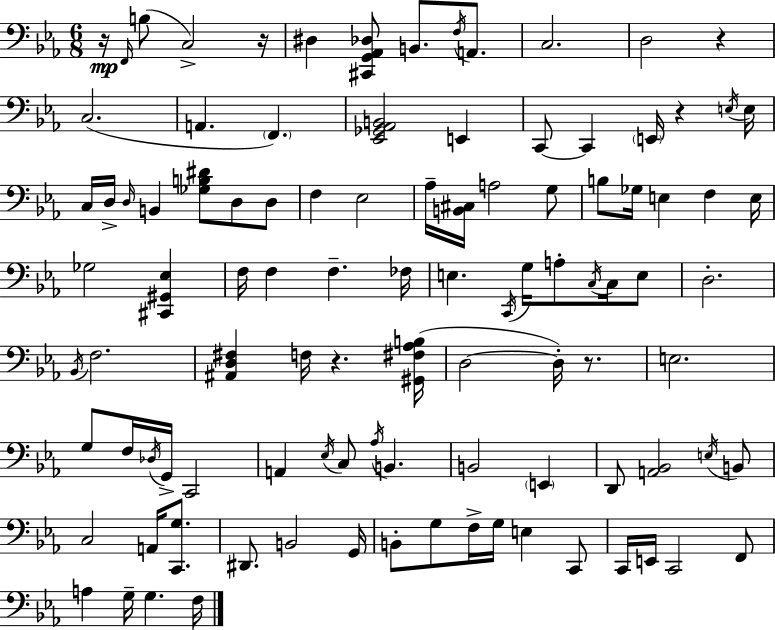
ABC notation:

X:1
T:
M:6/8
L:1/8
K:Eb clef=bass
!mp!z/2 {F,,/2} (=B, !accent!C,4) z/2 | ^D,2 [^C,,G,,A,,_D,] =B,,3/2 {/F,/2} =A,,3/2 | C,6 | D,4 z2 |
(C,6 | =A,,3 F,,3) | [E,,_G,,A,,=B,,]4 =E,,2 | C,,- C,,2 =E,,/2 z2 {/=E,/2} =E,/2 |
C,/2 !accent!D,/2 {D,/2} =B,,2 [_G,=B,^D] =D, =D, | F,2 E,4 | !tenuto!A,/2 [=B,,^C,]/2 =A,4 G, | =B, _G,/2 =E,2 F,2 =E,/2 |
_G,4 [^C,,^G,,E,]2 | F,/2 F,2 !tenuto!F,3 _F,/2 | =E,3 {/C,,/2} G,/2 .=A, {/C,/2} C,/2 =E, | .D,6 |
{/B,,/2} F,6 | [^A,,D,^F,]2 =F,/2 z3 ([^G,,^F,_A,=B,]/2 | D,4- .D,/2) z3/2 | =E,6 |
G, F,/2 {/_D,/2} !accent!G,,/2 C,,4 | =A,,2 {/E,/2} C, {/_A,/2} =B,,3 | =B,,4 =E,,2 | D,, [=A,,B,,]4 {/=E,/2} =B,, |
C,4 =A,,/2 [C,,G,]3/2 | ^D,,3/2 =B,,4 G,,/2 | .=B,, G, !accent!F,/2 G,/2 =E,2 C,, | C,,/2 =E,,/2 C,,4 F,, |
=A,2 !tenuto!G,/2 G,3 F,/2 |]